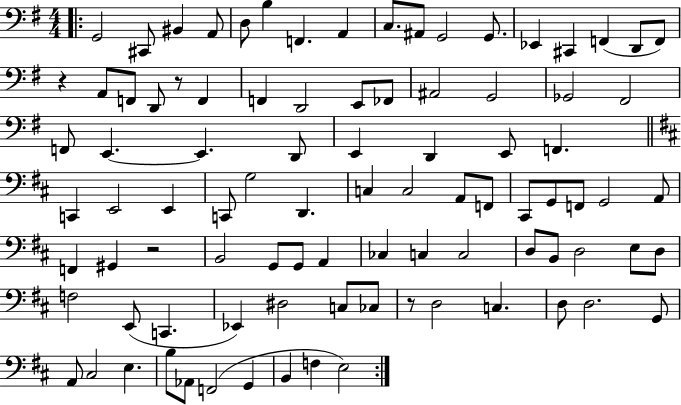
G2/h C#2/e B#2/q A2/e D3/e B3/q F2/q. A2/q C3/e. A#2/e G2/h G2/e. Eb2/q C#2/q F2/q D2/e F2/e R/q A2/e F2/e D2/e R/e F2/q F2/q D2/h E2/e Fb2/e A#2/h G2/h Gb2/h F#2/h F2/e E2/q. E2/q. D2/e E2/q D2/q E2/e F2/q. C2/q E2/h E2/q C2/e G3/h D2/q. C3/q C3/h A2/e F2/e C#2/e G2/e F2/e G2/h A2/e F2/q G#2/q R/h B2/h G2/e G2/e A2/q Cb3/q C3/q C3/h D3/e B2/e D3/h E3/e D3/e F3/h E2/e C2/q. Eb2/q D#3/h C3/e Cb3/e R/e D3/h C3/q. D3/e D3/h. G2/e A2/e C#3/h E3/q. B3/e Ab2/e F2/h G2/q B2/q F3/q E3/h